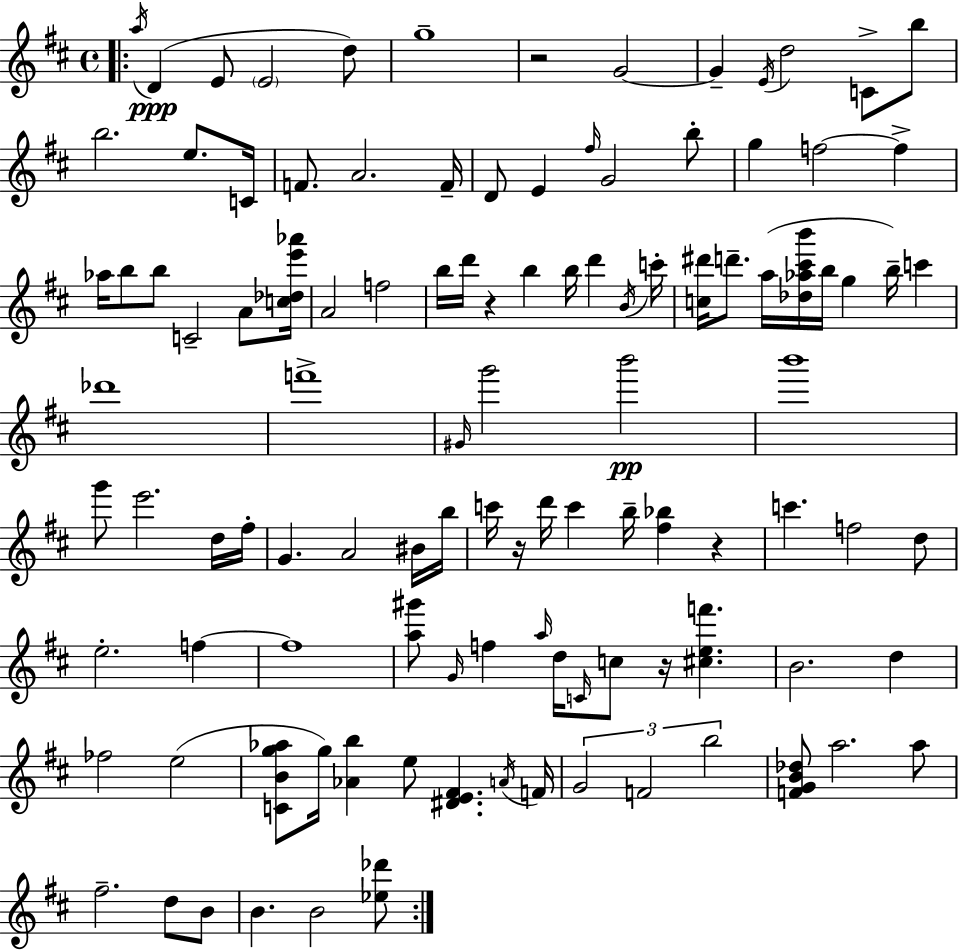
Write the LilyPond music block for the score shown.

{
  \clef treble
  \time 4/4
  \defaultTimeSignature
  \key d \major
  \repeat volta 2 { \bar ".|:" \acciaccatura { a''16 }(\ppp d'4 e'8 \parenthesize e'2 d''8) | g''1-- | r2 g'2~ | g'4-- \acciaccatura { e'16 } d''2 c'8-> b''8 | \break b''2. e''8. c'16 | f'8. a'2. f'16-- | d'8 e'4 \grace { fis''16 } g'2 b''8-. | g''4 f''2~ f''4-> | \break aes''16 b''8 b''8 c'2-- a'8 <c'' des'' e''' aes'''>16 | a'2 f''2 | b''16 d'''16 r4 b''4 b''16 d'''4 \acciaccatura { b'16 } c'''16-. | <c'' dis'''>16 d'''8.-- a''16( <des'' aes'' cis''' b'''>16 b''16 g''4 b''16--) c'''4 | \break des'''1 | f'''1-> | \grace { gis'16 } g'''2 b'''2\pp | b'''1 | \break g'''8 e'''2. d''16 fis''16-. | g'4. a'2 bis'16 b''16 | c'''16 r16 d'''16 c'''4 b''16-- <fis'' bes''>4 r4 | c'''4. f''2 d''8 | \break e''2.-. f''4~ | f''1 | <a'' gis'''>8 \grace { g'16 } f''4 \grace { a''16 } d''16 \grace { c'16 } c''8 r16 <cis'' e'' f'''>4. | b'2. d''4 | \break fes''2 e''2( | <c' b' g'' aes''>8 g''16) <aes' b''>4 e''8 <dis' e' fis'>4. \acciaccatura { a'16 } f'16 | \tuplet 3/2 { g'2 f'2 b''2 } | <f' g' b' des''>8 a''2. a''8 | \break fis''2.-- d''8 b'8 | b'4. b'2 <ees'' des'''>8 | }
}